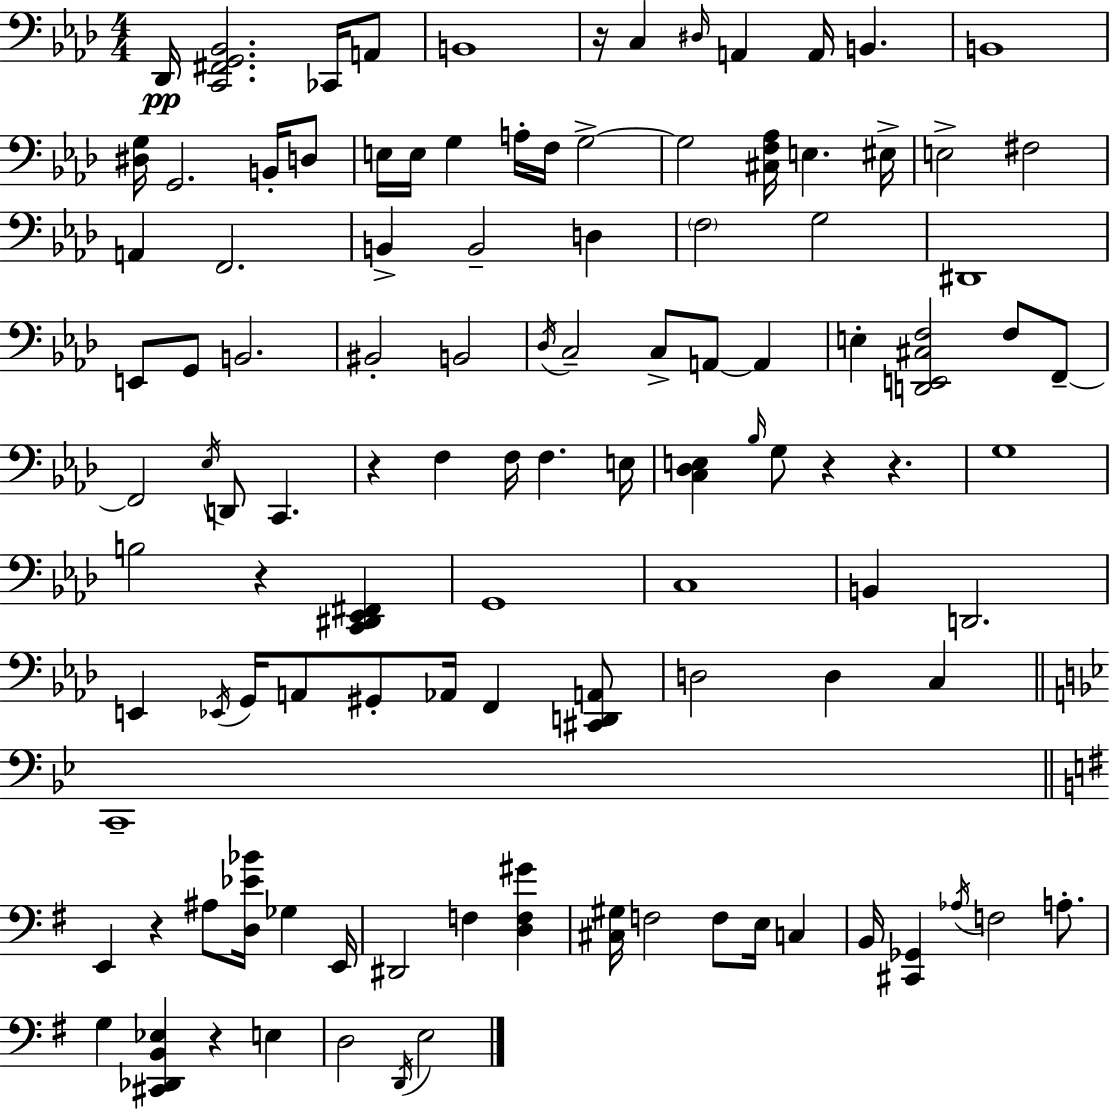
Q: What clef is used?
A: bass